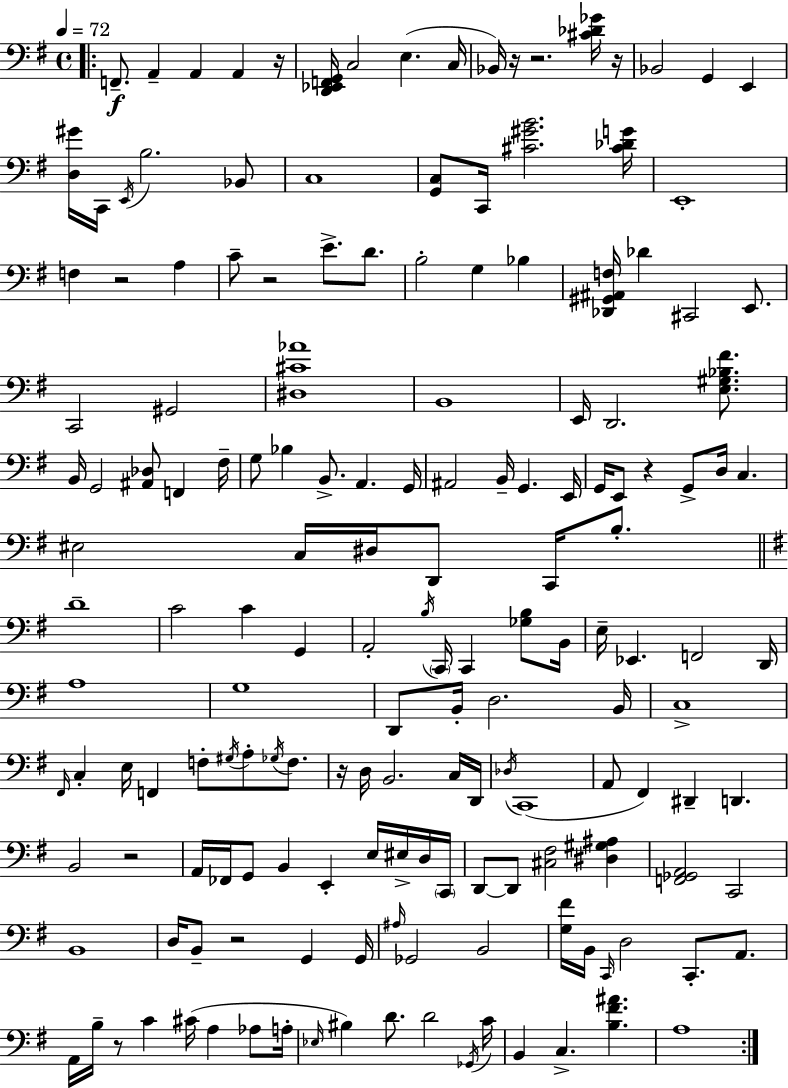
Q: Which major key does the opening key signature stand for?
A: G major